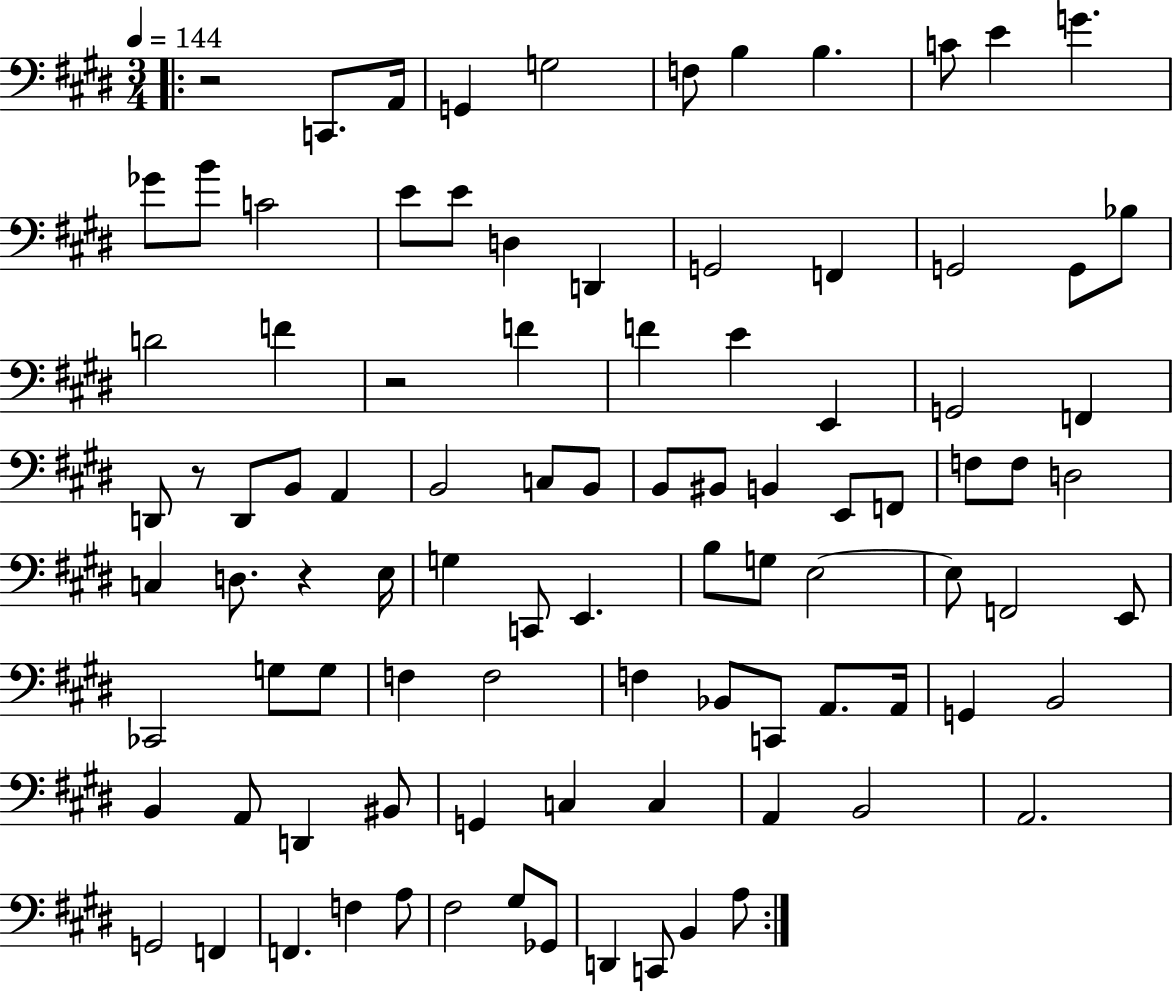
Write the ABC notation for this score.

X:1
T:
M:3/4
L:1/8
Q:1/4=144
K:E clef=bass
|: z4 =C,,3/2 A,,/2 | =G,,2 =G,4 | =F, B,2 B,3 | =C E2 =G3 |
_G B =C4 | E E =D,2 =D,,2 | =G,,4 =F,,2 | =G,,4 =G,, _B, |
=D4 =F2 | z4 =F2 | =F2 E2 E,,2 | =G,,4 =F,,2 |
=D,, z =D,, B,, A,,2 | B,,4 =C, B,, | B,, ^B,, =B,,2 E,, =F,, | =F, =F, =D,4 |
=C,2 =D,3/2 z2 E,/2 | =G,2 =C,, E,,3 | B, =G, E,4- | E, =F,,4 E,, |
_C,,4 =G, =G, | =F,2 =F,4 | =F,2 _B,, =C,, A,,3/2 A,,/2 | =G,,2 B,,4 |
B,,2 A,, =D,,2 ^B,, | =G,,2 =C,2 =C,2 | A,,2 B,,4 | A,,6 |
=G,,4 =F,,2 | =F,,3 =F,2 A, | F,4 G, _G,, | =D,,2 =C,, B,,2 A, :|